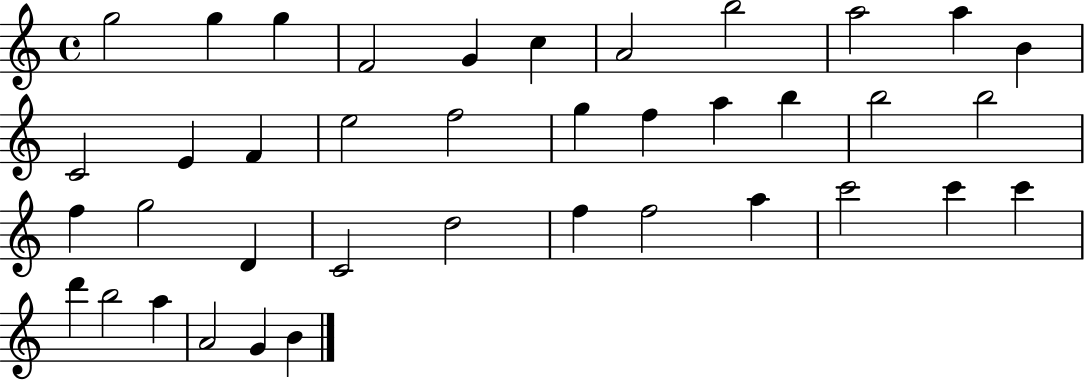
{
  \clef treble
  \time 4/4
  \defaultTimeSignature
  \key c \major
  g''2 g''4 g''4 | f'2 g'4 c''4 | a'2 b''2 | a''2 a''4 b'4 | \break c'2 e'4 f'4 | e''2 f''2 | g''4 f''4 a''4 b''4 | b''2 b''2 | \break f''4 g''2 d'4 | c'2 d''2 | f''4 f''2 a''4 | c'''2 c'''4 c'''4 | \break d'''4 b''2 a''4 | a'2 g'4 b'4 | \bar "|."
}